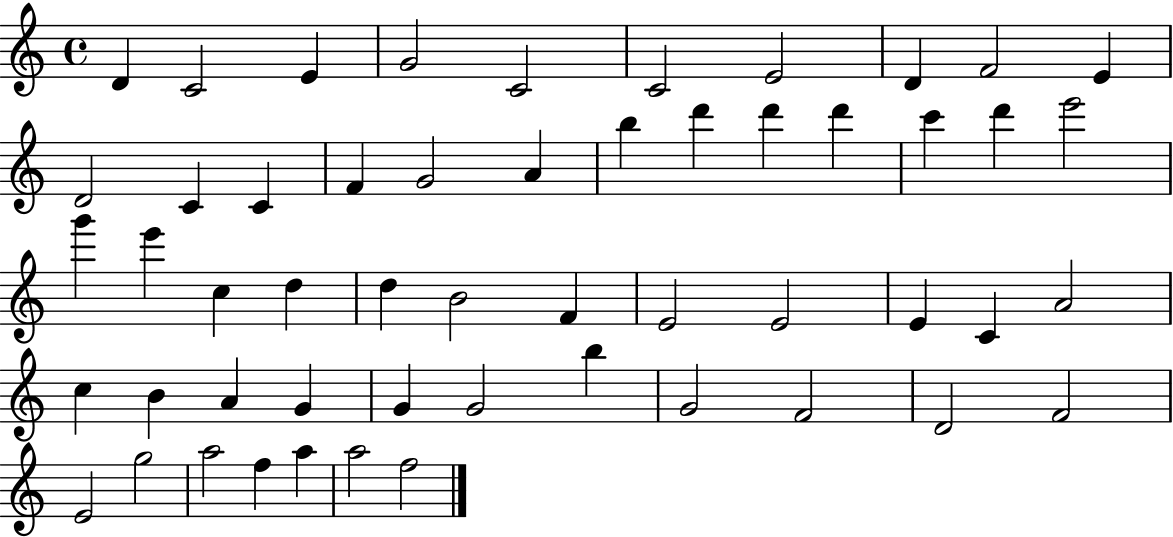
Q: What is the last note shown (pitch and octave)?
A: F5